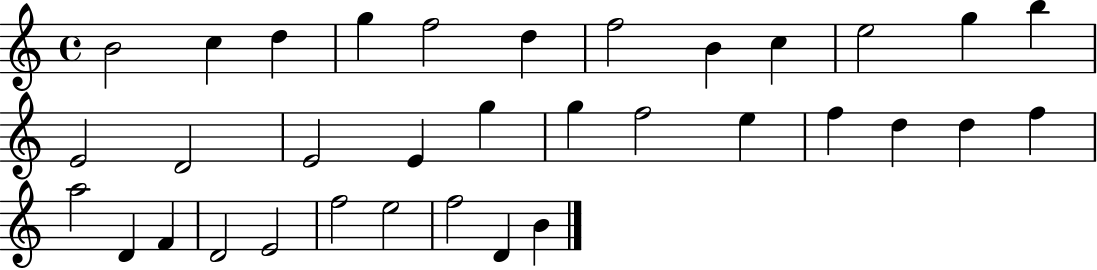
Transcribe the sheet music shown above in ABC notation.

X:1
T:
M:C
L:1/8
K:C
B4 c2 d2 | g2 f4 d2 | f4 B2 c2 | e4 g2 b2 |
E4 D4 | E4 E2 g2 | g2 f4 e2 | f2 d2 d2 f2 |
a4 D2 F2 | D4 E4 | f4 e4 | f4 D2 B2 |]